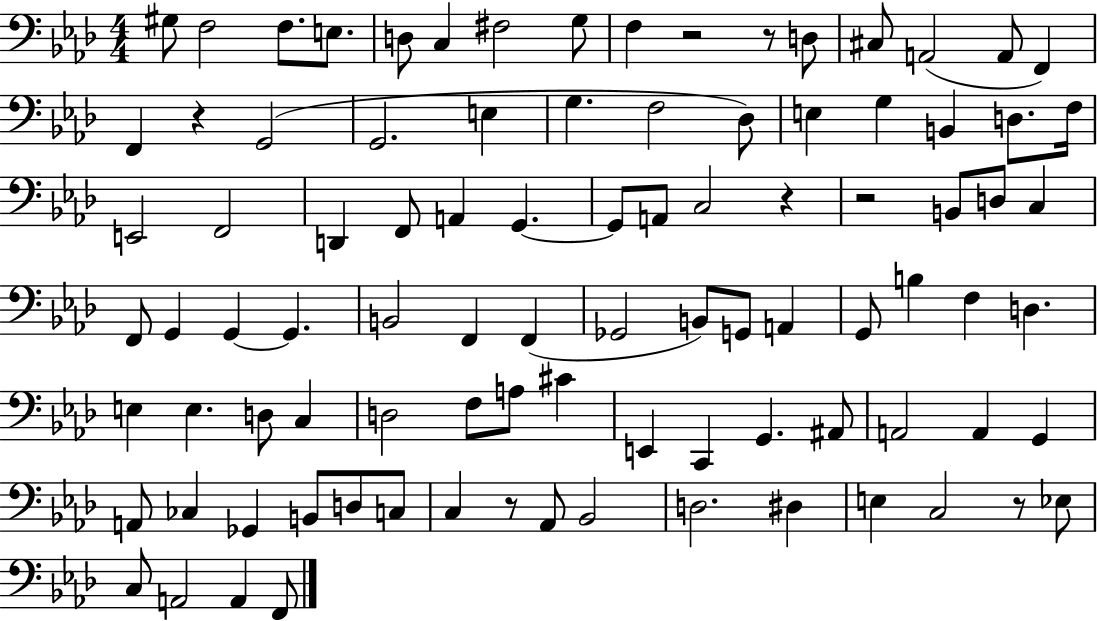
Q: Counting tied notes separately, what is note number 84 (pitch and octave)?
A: A2